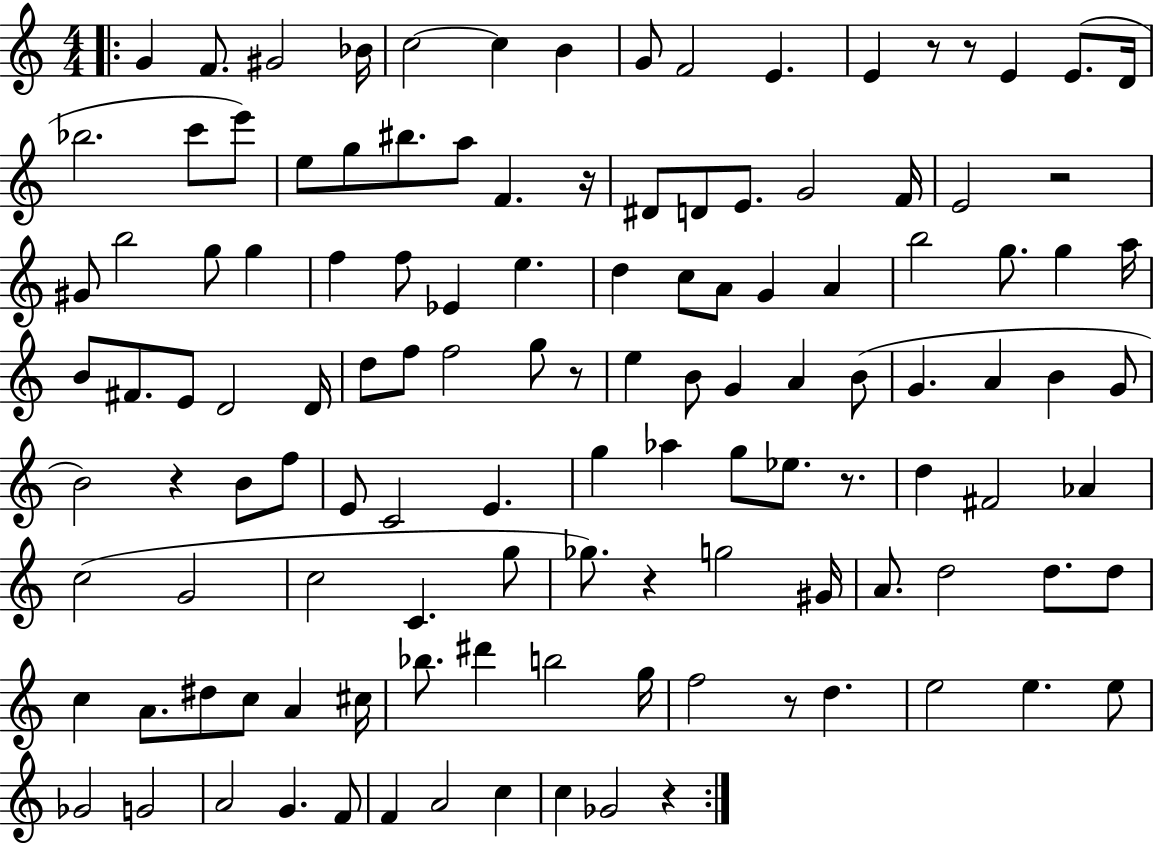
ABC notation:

X:1
T:
M:4/4
L:1/8
K:C
|: G2 F3/2 ^G4 _B/2 | c4- c2 B2 | G F4 E3 | E2 z z E2 (E3/2 D/2 |
_b6 c' e') | e g ^b3/2 a F3 z/2 | ^D =D E3/2 G4 F/2 | E4 z4 |
^G b4 =g =g2 | f2 f _E2 =e3 | d2 c A G2 A2 | b4 g3/2 g2 a/2 |
B ^F3/2 E D4 D/2 | d f f4 g z | e2 B G2 A2 (B | G3 A2 B2 G |
B4) z2 B f | E C4 E3 | g2 _a2 g _e3/2 z3/2 | d2 ^F4 _A2 |
(c4 G4 | c4 C3 g | _g3/2) z2 =g4 ^G/2 | A3/2 d4 d3/2 d |
c2 A3/2 ^d c A2 ^c/2 | _b3/2 ^d'2 =b4 g/2 | f4 z d3 | e4 e3 e |
_G4 =G4 | A4 G3 F | F2 A4 c2 | c2 _G4 z2 :|